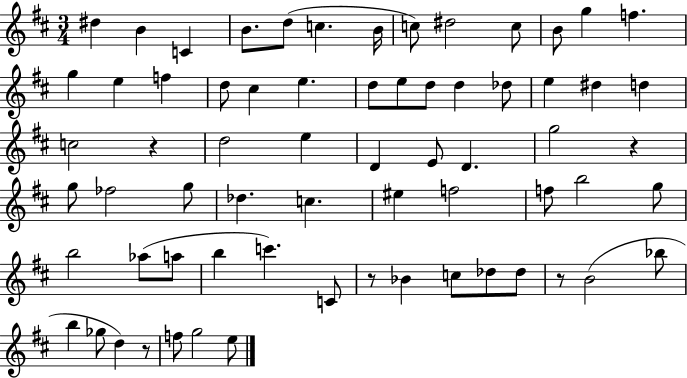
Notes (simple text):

D#5/q B4/q C4/q B4/e. D5/e C5/q. B4/s C5/e D#5/h C5/e B4/e G5/q F5/q. G5/q E5/q F5/q D5/e C#5/q E5/q. D5/e E5/e D5/e D5/q Db5/e E5/q D#5/q D5/q C5/h R/q D5/h E5/q D4/q E4/e D4/q. G5/h R/q G5/e Fb5/h G5/e Db5/q. C5/q. E#5/q F5/h F5/e B5/h G5/e B5/h Ab5/e A5/e B5/q C6/q. C4/e R/e Bb4/q C5/e Db5/e Db5/e R/e B4/h Bb5/e B5/q Gb5/e D5/q R/e F5/e G5/h E5/e